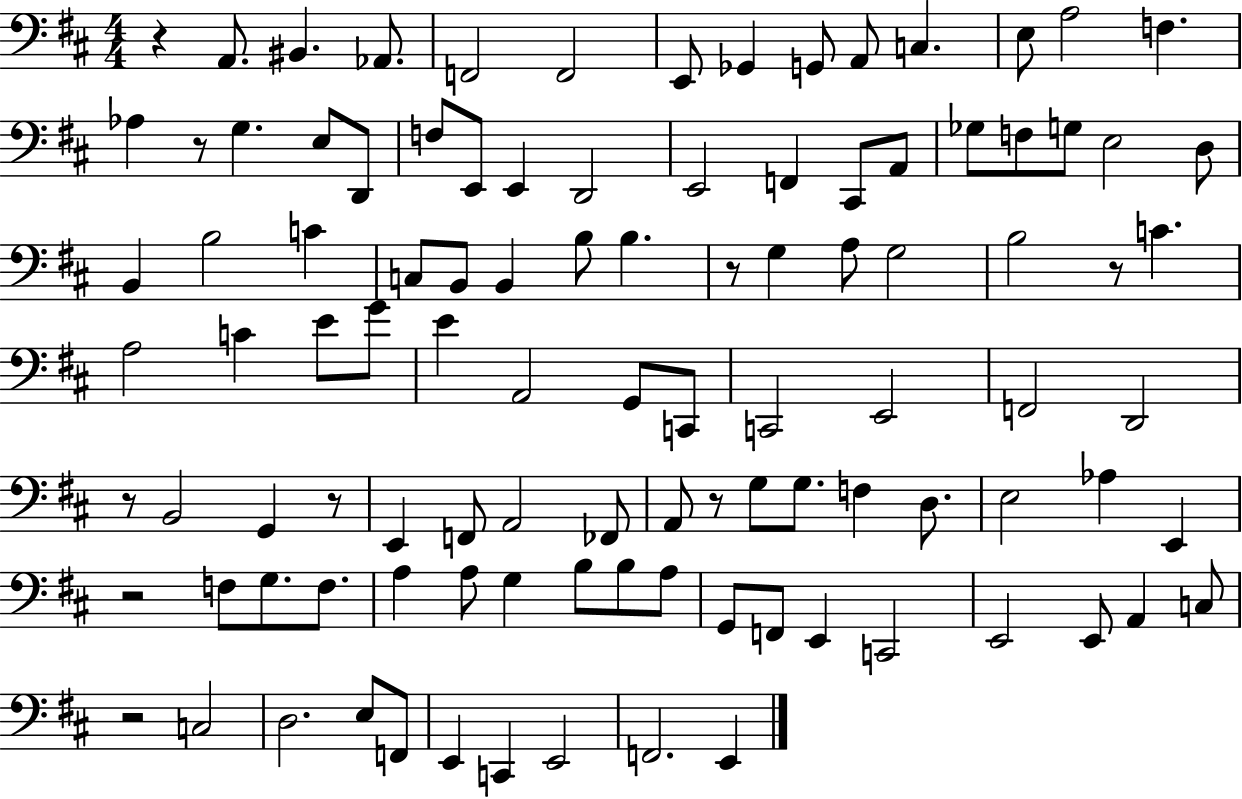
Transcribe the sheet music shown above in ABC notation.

X:1
T:
M:4/4
L:1/8
K:D clef=bass
z2 A,,3/2 ^B,,3 _A,,3/2 | =F,,4 =F,,4 | E,, _G,,2 =G,, A,, =C,3 | E, A,4 =F,3 |
_A,2 z G,3 E, D,, | =F, E,, E,,2 D,,4 | E,,4 =F,,2 C,, A,, | _G, =F, =G, E,4 D, |
B,,2 B,4 =C2 | =C, B,, B,,2 B, B,3 | z G,2 A, G,4 | B,4 z =C3 |
A,4 =C2 E G | E2 A,,4 G,, =C,, | =C,,4 E,,4 | =F,,4 D,,4 |
z B,,4 G,,2 z | E,,2 =F,, A,,4 _F,, | A,, z G, G,3/2 =F,2 D,3/2 | E,4 _A,2 E,,2 |
z4 =F, G,3/2 =F,3/2 | A,2 A, G,2 B, B, A, | G,, =F,, E,,2 =C,,4 | E,,4 E,, A,,2 =C, |
z4 =C,4 | D,6 E, =F,, | E,,2 =C,,2 E,,4 | =F,,6 E,,2 |]